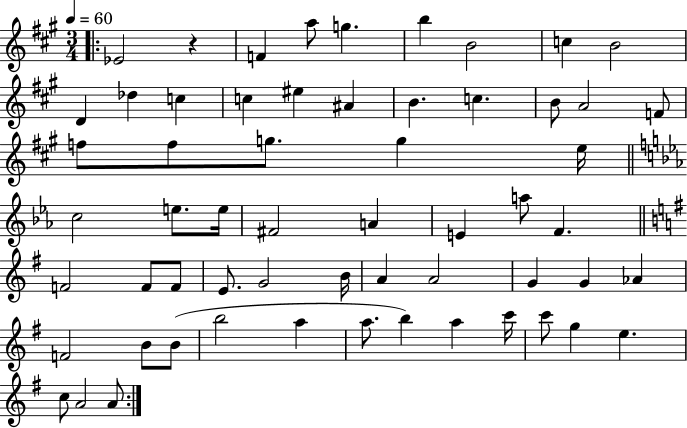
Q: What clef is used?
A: treble